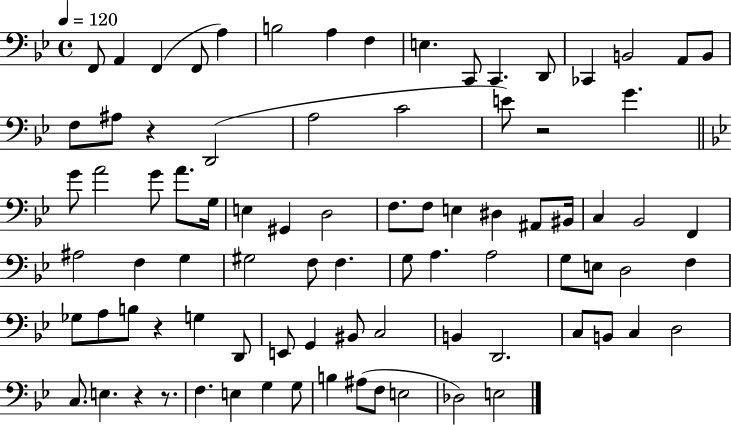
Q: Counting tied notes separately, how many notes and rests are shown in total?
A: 85